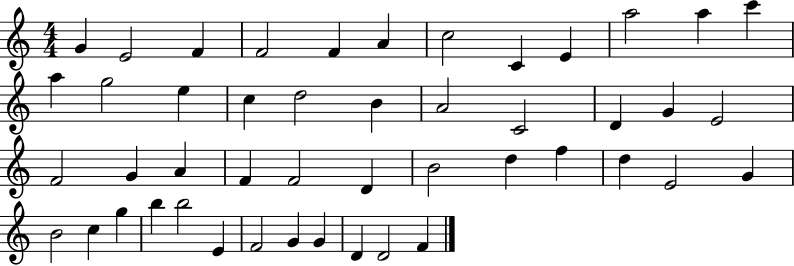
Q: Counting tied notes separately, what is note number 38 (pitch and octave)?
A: G5